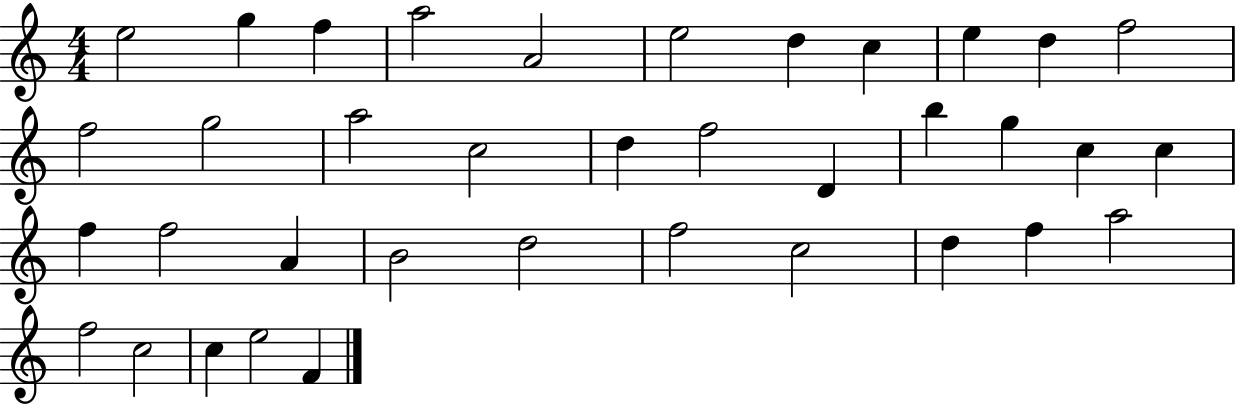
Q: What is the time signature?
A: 4/4